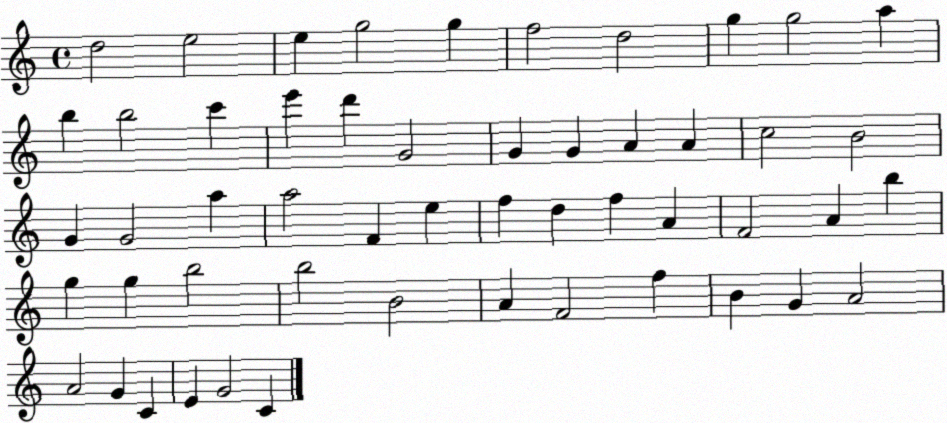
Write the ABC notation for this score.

X:1
T:
M:C
L:1/8
K:C
d4 e4 | e2 g4 g2 | f4 d4 | g2 g4 a2 |
b2 b4 c'2 | e'2 d'2 G4 | G2 G2 A2 A2 | c4 B4 |
G2 G4 a2 | a4 F2 e2 | f2 d2 f2 A2 | F4 A2 b2 |
g2 g2 b4 | b4 B4 | A2 F4 f2 | B2 G2 A4 |
A4 G2 C2 | E2 G4 C2 |]